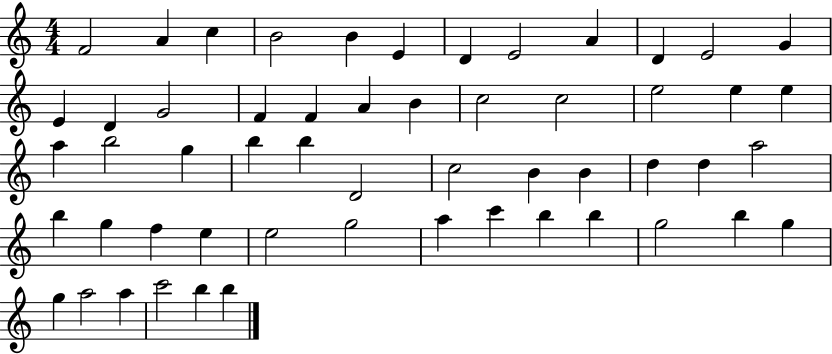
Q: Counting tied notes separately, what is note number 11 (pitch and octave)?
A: E4